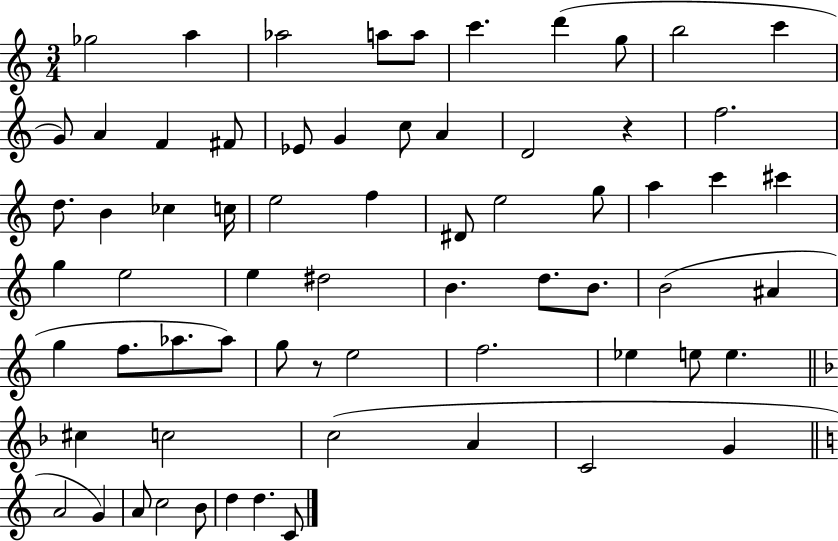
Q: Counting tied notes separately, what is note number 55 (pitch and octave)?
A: A4